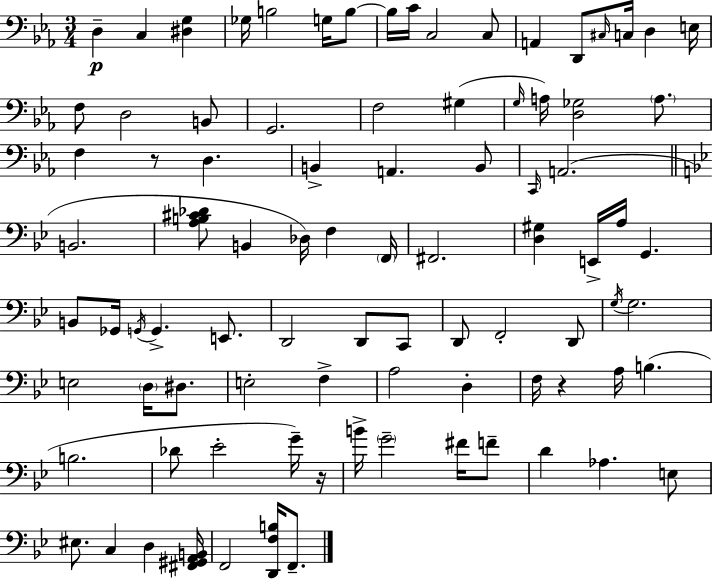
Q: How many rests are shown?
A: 3